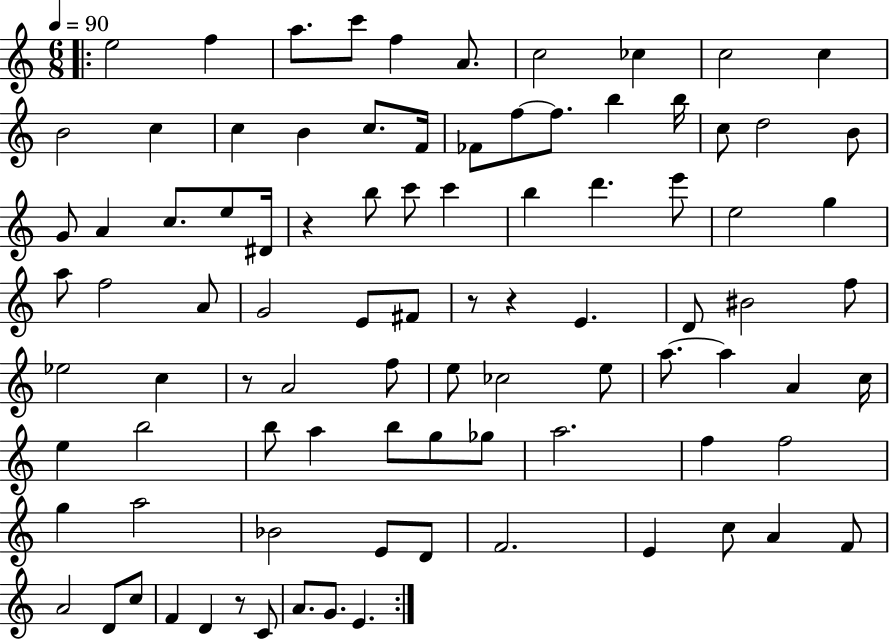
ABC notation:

X:1
T:
M:6/8
L:1/8
Q:1/4=90
K:C
|: e4 f2 | a3/2 c' f2 A3/2 | c4 _c2 | c4 c2 |
B4 c2 | c2 B2 c3/2 F/2 | _F =f- =f3/2 b2 b/2 | c d4 B |
G A2 c3/2 e ^D/2 | z2 b c' c'2 | b2 d'3 e' | e4 g2 |
a f4 A | G4 E ^F | z z2 E3 | D ^B4 f |
_e4 c2 | z A4 f | e _c4 e | a3/2- a2 A2 c/2 |
e2 b4 | b a2 b g _g | a6 | f2 f4 |
g2 a4 | _B4 E D | F6 | E2 c A2 F |
A4 D c | F2 D2 z C | A3/2 G3/2 E3 :|